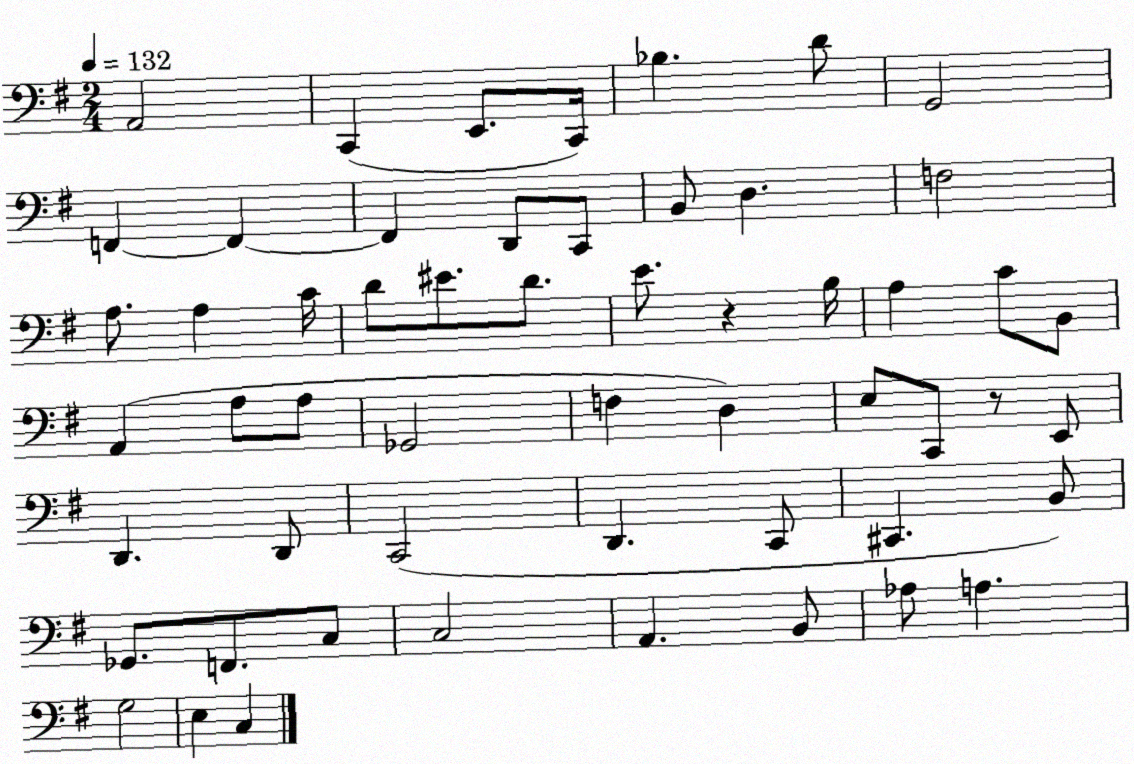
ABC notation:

X:1
T:
M:2/4
L:1/8
Q:1/4=132
K:G clef=bass
A,,4 | (C,,2 E,,3/2 C,,/2) | _B,3 D | G,,4 |
=F,,2- =F,,2- | =F,,2 D,, C,, | B,, D,3 | =F,4 |
A,3/2 A,2 C/2 | D ^E3/2 D3/2 | E3/2 z2 B,/2 | A,2 C B,, |
(A,,2 A, A, | _G,,4 | =F,2 D,2) | E, C,, z E,, |
D,,3 D,, | (C,,4 | D,,3 C,, | ^C,,3 B,,) |
_G,,3/2 =F,,3/2 C, | C,4 | A,,3 B,, | _A, =A,3 |
G,4 | E,2 C,2 |]